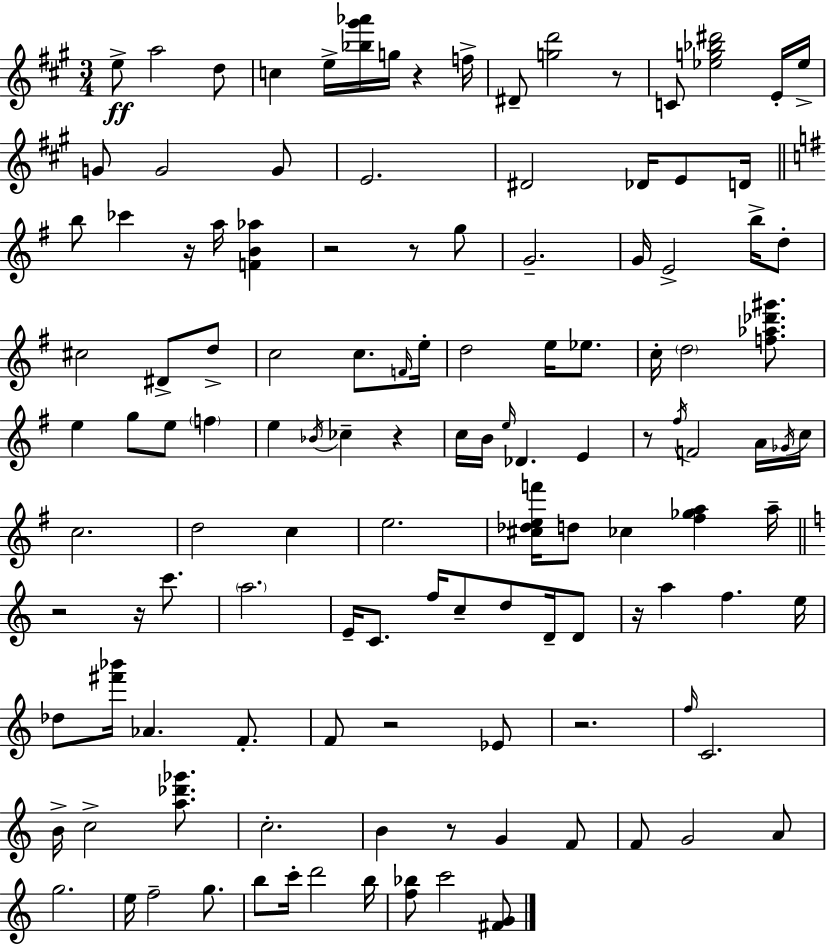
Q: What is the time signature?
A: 3/4